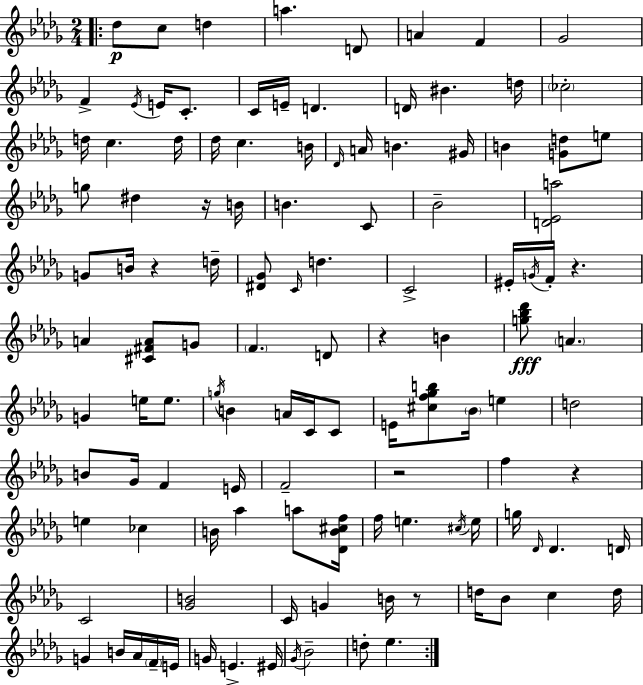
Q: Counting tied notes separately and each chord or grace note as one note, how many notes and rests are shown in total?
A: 118